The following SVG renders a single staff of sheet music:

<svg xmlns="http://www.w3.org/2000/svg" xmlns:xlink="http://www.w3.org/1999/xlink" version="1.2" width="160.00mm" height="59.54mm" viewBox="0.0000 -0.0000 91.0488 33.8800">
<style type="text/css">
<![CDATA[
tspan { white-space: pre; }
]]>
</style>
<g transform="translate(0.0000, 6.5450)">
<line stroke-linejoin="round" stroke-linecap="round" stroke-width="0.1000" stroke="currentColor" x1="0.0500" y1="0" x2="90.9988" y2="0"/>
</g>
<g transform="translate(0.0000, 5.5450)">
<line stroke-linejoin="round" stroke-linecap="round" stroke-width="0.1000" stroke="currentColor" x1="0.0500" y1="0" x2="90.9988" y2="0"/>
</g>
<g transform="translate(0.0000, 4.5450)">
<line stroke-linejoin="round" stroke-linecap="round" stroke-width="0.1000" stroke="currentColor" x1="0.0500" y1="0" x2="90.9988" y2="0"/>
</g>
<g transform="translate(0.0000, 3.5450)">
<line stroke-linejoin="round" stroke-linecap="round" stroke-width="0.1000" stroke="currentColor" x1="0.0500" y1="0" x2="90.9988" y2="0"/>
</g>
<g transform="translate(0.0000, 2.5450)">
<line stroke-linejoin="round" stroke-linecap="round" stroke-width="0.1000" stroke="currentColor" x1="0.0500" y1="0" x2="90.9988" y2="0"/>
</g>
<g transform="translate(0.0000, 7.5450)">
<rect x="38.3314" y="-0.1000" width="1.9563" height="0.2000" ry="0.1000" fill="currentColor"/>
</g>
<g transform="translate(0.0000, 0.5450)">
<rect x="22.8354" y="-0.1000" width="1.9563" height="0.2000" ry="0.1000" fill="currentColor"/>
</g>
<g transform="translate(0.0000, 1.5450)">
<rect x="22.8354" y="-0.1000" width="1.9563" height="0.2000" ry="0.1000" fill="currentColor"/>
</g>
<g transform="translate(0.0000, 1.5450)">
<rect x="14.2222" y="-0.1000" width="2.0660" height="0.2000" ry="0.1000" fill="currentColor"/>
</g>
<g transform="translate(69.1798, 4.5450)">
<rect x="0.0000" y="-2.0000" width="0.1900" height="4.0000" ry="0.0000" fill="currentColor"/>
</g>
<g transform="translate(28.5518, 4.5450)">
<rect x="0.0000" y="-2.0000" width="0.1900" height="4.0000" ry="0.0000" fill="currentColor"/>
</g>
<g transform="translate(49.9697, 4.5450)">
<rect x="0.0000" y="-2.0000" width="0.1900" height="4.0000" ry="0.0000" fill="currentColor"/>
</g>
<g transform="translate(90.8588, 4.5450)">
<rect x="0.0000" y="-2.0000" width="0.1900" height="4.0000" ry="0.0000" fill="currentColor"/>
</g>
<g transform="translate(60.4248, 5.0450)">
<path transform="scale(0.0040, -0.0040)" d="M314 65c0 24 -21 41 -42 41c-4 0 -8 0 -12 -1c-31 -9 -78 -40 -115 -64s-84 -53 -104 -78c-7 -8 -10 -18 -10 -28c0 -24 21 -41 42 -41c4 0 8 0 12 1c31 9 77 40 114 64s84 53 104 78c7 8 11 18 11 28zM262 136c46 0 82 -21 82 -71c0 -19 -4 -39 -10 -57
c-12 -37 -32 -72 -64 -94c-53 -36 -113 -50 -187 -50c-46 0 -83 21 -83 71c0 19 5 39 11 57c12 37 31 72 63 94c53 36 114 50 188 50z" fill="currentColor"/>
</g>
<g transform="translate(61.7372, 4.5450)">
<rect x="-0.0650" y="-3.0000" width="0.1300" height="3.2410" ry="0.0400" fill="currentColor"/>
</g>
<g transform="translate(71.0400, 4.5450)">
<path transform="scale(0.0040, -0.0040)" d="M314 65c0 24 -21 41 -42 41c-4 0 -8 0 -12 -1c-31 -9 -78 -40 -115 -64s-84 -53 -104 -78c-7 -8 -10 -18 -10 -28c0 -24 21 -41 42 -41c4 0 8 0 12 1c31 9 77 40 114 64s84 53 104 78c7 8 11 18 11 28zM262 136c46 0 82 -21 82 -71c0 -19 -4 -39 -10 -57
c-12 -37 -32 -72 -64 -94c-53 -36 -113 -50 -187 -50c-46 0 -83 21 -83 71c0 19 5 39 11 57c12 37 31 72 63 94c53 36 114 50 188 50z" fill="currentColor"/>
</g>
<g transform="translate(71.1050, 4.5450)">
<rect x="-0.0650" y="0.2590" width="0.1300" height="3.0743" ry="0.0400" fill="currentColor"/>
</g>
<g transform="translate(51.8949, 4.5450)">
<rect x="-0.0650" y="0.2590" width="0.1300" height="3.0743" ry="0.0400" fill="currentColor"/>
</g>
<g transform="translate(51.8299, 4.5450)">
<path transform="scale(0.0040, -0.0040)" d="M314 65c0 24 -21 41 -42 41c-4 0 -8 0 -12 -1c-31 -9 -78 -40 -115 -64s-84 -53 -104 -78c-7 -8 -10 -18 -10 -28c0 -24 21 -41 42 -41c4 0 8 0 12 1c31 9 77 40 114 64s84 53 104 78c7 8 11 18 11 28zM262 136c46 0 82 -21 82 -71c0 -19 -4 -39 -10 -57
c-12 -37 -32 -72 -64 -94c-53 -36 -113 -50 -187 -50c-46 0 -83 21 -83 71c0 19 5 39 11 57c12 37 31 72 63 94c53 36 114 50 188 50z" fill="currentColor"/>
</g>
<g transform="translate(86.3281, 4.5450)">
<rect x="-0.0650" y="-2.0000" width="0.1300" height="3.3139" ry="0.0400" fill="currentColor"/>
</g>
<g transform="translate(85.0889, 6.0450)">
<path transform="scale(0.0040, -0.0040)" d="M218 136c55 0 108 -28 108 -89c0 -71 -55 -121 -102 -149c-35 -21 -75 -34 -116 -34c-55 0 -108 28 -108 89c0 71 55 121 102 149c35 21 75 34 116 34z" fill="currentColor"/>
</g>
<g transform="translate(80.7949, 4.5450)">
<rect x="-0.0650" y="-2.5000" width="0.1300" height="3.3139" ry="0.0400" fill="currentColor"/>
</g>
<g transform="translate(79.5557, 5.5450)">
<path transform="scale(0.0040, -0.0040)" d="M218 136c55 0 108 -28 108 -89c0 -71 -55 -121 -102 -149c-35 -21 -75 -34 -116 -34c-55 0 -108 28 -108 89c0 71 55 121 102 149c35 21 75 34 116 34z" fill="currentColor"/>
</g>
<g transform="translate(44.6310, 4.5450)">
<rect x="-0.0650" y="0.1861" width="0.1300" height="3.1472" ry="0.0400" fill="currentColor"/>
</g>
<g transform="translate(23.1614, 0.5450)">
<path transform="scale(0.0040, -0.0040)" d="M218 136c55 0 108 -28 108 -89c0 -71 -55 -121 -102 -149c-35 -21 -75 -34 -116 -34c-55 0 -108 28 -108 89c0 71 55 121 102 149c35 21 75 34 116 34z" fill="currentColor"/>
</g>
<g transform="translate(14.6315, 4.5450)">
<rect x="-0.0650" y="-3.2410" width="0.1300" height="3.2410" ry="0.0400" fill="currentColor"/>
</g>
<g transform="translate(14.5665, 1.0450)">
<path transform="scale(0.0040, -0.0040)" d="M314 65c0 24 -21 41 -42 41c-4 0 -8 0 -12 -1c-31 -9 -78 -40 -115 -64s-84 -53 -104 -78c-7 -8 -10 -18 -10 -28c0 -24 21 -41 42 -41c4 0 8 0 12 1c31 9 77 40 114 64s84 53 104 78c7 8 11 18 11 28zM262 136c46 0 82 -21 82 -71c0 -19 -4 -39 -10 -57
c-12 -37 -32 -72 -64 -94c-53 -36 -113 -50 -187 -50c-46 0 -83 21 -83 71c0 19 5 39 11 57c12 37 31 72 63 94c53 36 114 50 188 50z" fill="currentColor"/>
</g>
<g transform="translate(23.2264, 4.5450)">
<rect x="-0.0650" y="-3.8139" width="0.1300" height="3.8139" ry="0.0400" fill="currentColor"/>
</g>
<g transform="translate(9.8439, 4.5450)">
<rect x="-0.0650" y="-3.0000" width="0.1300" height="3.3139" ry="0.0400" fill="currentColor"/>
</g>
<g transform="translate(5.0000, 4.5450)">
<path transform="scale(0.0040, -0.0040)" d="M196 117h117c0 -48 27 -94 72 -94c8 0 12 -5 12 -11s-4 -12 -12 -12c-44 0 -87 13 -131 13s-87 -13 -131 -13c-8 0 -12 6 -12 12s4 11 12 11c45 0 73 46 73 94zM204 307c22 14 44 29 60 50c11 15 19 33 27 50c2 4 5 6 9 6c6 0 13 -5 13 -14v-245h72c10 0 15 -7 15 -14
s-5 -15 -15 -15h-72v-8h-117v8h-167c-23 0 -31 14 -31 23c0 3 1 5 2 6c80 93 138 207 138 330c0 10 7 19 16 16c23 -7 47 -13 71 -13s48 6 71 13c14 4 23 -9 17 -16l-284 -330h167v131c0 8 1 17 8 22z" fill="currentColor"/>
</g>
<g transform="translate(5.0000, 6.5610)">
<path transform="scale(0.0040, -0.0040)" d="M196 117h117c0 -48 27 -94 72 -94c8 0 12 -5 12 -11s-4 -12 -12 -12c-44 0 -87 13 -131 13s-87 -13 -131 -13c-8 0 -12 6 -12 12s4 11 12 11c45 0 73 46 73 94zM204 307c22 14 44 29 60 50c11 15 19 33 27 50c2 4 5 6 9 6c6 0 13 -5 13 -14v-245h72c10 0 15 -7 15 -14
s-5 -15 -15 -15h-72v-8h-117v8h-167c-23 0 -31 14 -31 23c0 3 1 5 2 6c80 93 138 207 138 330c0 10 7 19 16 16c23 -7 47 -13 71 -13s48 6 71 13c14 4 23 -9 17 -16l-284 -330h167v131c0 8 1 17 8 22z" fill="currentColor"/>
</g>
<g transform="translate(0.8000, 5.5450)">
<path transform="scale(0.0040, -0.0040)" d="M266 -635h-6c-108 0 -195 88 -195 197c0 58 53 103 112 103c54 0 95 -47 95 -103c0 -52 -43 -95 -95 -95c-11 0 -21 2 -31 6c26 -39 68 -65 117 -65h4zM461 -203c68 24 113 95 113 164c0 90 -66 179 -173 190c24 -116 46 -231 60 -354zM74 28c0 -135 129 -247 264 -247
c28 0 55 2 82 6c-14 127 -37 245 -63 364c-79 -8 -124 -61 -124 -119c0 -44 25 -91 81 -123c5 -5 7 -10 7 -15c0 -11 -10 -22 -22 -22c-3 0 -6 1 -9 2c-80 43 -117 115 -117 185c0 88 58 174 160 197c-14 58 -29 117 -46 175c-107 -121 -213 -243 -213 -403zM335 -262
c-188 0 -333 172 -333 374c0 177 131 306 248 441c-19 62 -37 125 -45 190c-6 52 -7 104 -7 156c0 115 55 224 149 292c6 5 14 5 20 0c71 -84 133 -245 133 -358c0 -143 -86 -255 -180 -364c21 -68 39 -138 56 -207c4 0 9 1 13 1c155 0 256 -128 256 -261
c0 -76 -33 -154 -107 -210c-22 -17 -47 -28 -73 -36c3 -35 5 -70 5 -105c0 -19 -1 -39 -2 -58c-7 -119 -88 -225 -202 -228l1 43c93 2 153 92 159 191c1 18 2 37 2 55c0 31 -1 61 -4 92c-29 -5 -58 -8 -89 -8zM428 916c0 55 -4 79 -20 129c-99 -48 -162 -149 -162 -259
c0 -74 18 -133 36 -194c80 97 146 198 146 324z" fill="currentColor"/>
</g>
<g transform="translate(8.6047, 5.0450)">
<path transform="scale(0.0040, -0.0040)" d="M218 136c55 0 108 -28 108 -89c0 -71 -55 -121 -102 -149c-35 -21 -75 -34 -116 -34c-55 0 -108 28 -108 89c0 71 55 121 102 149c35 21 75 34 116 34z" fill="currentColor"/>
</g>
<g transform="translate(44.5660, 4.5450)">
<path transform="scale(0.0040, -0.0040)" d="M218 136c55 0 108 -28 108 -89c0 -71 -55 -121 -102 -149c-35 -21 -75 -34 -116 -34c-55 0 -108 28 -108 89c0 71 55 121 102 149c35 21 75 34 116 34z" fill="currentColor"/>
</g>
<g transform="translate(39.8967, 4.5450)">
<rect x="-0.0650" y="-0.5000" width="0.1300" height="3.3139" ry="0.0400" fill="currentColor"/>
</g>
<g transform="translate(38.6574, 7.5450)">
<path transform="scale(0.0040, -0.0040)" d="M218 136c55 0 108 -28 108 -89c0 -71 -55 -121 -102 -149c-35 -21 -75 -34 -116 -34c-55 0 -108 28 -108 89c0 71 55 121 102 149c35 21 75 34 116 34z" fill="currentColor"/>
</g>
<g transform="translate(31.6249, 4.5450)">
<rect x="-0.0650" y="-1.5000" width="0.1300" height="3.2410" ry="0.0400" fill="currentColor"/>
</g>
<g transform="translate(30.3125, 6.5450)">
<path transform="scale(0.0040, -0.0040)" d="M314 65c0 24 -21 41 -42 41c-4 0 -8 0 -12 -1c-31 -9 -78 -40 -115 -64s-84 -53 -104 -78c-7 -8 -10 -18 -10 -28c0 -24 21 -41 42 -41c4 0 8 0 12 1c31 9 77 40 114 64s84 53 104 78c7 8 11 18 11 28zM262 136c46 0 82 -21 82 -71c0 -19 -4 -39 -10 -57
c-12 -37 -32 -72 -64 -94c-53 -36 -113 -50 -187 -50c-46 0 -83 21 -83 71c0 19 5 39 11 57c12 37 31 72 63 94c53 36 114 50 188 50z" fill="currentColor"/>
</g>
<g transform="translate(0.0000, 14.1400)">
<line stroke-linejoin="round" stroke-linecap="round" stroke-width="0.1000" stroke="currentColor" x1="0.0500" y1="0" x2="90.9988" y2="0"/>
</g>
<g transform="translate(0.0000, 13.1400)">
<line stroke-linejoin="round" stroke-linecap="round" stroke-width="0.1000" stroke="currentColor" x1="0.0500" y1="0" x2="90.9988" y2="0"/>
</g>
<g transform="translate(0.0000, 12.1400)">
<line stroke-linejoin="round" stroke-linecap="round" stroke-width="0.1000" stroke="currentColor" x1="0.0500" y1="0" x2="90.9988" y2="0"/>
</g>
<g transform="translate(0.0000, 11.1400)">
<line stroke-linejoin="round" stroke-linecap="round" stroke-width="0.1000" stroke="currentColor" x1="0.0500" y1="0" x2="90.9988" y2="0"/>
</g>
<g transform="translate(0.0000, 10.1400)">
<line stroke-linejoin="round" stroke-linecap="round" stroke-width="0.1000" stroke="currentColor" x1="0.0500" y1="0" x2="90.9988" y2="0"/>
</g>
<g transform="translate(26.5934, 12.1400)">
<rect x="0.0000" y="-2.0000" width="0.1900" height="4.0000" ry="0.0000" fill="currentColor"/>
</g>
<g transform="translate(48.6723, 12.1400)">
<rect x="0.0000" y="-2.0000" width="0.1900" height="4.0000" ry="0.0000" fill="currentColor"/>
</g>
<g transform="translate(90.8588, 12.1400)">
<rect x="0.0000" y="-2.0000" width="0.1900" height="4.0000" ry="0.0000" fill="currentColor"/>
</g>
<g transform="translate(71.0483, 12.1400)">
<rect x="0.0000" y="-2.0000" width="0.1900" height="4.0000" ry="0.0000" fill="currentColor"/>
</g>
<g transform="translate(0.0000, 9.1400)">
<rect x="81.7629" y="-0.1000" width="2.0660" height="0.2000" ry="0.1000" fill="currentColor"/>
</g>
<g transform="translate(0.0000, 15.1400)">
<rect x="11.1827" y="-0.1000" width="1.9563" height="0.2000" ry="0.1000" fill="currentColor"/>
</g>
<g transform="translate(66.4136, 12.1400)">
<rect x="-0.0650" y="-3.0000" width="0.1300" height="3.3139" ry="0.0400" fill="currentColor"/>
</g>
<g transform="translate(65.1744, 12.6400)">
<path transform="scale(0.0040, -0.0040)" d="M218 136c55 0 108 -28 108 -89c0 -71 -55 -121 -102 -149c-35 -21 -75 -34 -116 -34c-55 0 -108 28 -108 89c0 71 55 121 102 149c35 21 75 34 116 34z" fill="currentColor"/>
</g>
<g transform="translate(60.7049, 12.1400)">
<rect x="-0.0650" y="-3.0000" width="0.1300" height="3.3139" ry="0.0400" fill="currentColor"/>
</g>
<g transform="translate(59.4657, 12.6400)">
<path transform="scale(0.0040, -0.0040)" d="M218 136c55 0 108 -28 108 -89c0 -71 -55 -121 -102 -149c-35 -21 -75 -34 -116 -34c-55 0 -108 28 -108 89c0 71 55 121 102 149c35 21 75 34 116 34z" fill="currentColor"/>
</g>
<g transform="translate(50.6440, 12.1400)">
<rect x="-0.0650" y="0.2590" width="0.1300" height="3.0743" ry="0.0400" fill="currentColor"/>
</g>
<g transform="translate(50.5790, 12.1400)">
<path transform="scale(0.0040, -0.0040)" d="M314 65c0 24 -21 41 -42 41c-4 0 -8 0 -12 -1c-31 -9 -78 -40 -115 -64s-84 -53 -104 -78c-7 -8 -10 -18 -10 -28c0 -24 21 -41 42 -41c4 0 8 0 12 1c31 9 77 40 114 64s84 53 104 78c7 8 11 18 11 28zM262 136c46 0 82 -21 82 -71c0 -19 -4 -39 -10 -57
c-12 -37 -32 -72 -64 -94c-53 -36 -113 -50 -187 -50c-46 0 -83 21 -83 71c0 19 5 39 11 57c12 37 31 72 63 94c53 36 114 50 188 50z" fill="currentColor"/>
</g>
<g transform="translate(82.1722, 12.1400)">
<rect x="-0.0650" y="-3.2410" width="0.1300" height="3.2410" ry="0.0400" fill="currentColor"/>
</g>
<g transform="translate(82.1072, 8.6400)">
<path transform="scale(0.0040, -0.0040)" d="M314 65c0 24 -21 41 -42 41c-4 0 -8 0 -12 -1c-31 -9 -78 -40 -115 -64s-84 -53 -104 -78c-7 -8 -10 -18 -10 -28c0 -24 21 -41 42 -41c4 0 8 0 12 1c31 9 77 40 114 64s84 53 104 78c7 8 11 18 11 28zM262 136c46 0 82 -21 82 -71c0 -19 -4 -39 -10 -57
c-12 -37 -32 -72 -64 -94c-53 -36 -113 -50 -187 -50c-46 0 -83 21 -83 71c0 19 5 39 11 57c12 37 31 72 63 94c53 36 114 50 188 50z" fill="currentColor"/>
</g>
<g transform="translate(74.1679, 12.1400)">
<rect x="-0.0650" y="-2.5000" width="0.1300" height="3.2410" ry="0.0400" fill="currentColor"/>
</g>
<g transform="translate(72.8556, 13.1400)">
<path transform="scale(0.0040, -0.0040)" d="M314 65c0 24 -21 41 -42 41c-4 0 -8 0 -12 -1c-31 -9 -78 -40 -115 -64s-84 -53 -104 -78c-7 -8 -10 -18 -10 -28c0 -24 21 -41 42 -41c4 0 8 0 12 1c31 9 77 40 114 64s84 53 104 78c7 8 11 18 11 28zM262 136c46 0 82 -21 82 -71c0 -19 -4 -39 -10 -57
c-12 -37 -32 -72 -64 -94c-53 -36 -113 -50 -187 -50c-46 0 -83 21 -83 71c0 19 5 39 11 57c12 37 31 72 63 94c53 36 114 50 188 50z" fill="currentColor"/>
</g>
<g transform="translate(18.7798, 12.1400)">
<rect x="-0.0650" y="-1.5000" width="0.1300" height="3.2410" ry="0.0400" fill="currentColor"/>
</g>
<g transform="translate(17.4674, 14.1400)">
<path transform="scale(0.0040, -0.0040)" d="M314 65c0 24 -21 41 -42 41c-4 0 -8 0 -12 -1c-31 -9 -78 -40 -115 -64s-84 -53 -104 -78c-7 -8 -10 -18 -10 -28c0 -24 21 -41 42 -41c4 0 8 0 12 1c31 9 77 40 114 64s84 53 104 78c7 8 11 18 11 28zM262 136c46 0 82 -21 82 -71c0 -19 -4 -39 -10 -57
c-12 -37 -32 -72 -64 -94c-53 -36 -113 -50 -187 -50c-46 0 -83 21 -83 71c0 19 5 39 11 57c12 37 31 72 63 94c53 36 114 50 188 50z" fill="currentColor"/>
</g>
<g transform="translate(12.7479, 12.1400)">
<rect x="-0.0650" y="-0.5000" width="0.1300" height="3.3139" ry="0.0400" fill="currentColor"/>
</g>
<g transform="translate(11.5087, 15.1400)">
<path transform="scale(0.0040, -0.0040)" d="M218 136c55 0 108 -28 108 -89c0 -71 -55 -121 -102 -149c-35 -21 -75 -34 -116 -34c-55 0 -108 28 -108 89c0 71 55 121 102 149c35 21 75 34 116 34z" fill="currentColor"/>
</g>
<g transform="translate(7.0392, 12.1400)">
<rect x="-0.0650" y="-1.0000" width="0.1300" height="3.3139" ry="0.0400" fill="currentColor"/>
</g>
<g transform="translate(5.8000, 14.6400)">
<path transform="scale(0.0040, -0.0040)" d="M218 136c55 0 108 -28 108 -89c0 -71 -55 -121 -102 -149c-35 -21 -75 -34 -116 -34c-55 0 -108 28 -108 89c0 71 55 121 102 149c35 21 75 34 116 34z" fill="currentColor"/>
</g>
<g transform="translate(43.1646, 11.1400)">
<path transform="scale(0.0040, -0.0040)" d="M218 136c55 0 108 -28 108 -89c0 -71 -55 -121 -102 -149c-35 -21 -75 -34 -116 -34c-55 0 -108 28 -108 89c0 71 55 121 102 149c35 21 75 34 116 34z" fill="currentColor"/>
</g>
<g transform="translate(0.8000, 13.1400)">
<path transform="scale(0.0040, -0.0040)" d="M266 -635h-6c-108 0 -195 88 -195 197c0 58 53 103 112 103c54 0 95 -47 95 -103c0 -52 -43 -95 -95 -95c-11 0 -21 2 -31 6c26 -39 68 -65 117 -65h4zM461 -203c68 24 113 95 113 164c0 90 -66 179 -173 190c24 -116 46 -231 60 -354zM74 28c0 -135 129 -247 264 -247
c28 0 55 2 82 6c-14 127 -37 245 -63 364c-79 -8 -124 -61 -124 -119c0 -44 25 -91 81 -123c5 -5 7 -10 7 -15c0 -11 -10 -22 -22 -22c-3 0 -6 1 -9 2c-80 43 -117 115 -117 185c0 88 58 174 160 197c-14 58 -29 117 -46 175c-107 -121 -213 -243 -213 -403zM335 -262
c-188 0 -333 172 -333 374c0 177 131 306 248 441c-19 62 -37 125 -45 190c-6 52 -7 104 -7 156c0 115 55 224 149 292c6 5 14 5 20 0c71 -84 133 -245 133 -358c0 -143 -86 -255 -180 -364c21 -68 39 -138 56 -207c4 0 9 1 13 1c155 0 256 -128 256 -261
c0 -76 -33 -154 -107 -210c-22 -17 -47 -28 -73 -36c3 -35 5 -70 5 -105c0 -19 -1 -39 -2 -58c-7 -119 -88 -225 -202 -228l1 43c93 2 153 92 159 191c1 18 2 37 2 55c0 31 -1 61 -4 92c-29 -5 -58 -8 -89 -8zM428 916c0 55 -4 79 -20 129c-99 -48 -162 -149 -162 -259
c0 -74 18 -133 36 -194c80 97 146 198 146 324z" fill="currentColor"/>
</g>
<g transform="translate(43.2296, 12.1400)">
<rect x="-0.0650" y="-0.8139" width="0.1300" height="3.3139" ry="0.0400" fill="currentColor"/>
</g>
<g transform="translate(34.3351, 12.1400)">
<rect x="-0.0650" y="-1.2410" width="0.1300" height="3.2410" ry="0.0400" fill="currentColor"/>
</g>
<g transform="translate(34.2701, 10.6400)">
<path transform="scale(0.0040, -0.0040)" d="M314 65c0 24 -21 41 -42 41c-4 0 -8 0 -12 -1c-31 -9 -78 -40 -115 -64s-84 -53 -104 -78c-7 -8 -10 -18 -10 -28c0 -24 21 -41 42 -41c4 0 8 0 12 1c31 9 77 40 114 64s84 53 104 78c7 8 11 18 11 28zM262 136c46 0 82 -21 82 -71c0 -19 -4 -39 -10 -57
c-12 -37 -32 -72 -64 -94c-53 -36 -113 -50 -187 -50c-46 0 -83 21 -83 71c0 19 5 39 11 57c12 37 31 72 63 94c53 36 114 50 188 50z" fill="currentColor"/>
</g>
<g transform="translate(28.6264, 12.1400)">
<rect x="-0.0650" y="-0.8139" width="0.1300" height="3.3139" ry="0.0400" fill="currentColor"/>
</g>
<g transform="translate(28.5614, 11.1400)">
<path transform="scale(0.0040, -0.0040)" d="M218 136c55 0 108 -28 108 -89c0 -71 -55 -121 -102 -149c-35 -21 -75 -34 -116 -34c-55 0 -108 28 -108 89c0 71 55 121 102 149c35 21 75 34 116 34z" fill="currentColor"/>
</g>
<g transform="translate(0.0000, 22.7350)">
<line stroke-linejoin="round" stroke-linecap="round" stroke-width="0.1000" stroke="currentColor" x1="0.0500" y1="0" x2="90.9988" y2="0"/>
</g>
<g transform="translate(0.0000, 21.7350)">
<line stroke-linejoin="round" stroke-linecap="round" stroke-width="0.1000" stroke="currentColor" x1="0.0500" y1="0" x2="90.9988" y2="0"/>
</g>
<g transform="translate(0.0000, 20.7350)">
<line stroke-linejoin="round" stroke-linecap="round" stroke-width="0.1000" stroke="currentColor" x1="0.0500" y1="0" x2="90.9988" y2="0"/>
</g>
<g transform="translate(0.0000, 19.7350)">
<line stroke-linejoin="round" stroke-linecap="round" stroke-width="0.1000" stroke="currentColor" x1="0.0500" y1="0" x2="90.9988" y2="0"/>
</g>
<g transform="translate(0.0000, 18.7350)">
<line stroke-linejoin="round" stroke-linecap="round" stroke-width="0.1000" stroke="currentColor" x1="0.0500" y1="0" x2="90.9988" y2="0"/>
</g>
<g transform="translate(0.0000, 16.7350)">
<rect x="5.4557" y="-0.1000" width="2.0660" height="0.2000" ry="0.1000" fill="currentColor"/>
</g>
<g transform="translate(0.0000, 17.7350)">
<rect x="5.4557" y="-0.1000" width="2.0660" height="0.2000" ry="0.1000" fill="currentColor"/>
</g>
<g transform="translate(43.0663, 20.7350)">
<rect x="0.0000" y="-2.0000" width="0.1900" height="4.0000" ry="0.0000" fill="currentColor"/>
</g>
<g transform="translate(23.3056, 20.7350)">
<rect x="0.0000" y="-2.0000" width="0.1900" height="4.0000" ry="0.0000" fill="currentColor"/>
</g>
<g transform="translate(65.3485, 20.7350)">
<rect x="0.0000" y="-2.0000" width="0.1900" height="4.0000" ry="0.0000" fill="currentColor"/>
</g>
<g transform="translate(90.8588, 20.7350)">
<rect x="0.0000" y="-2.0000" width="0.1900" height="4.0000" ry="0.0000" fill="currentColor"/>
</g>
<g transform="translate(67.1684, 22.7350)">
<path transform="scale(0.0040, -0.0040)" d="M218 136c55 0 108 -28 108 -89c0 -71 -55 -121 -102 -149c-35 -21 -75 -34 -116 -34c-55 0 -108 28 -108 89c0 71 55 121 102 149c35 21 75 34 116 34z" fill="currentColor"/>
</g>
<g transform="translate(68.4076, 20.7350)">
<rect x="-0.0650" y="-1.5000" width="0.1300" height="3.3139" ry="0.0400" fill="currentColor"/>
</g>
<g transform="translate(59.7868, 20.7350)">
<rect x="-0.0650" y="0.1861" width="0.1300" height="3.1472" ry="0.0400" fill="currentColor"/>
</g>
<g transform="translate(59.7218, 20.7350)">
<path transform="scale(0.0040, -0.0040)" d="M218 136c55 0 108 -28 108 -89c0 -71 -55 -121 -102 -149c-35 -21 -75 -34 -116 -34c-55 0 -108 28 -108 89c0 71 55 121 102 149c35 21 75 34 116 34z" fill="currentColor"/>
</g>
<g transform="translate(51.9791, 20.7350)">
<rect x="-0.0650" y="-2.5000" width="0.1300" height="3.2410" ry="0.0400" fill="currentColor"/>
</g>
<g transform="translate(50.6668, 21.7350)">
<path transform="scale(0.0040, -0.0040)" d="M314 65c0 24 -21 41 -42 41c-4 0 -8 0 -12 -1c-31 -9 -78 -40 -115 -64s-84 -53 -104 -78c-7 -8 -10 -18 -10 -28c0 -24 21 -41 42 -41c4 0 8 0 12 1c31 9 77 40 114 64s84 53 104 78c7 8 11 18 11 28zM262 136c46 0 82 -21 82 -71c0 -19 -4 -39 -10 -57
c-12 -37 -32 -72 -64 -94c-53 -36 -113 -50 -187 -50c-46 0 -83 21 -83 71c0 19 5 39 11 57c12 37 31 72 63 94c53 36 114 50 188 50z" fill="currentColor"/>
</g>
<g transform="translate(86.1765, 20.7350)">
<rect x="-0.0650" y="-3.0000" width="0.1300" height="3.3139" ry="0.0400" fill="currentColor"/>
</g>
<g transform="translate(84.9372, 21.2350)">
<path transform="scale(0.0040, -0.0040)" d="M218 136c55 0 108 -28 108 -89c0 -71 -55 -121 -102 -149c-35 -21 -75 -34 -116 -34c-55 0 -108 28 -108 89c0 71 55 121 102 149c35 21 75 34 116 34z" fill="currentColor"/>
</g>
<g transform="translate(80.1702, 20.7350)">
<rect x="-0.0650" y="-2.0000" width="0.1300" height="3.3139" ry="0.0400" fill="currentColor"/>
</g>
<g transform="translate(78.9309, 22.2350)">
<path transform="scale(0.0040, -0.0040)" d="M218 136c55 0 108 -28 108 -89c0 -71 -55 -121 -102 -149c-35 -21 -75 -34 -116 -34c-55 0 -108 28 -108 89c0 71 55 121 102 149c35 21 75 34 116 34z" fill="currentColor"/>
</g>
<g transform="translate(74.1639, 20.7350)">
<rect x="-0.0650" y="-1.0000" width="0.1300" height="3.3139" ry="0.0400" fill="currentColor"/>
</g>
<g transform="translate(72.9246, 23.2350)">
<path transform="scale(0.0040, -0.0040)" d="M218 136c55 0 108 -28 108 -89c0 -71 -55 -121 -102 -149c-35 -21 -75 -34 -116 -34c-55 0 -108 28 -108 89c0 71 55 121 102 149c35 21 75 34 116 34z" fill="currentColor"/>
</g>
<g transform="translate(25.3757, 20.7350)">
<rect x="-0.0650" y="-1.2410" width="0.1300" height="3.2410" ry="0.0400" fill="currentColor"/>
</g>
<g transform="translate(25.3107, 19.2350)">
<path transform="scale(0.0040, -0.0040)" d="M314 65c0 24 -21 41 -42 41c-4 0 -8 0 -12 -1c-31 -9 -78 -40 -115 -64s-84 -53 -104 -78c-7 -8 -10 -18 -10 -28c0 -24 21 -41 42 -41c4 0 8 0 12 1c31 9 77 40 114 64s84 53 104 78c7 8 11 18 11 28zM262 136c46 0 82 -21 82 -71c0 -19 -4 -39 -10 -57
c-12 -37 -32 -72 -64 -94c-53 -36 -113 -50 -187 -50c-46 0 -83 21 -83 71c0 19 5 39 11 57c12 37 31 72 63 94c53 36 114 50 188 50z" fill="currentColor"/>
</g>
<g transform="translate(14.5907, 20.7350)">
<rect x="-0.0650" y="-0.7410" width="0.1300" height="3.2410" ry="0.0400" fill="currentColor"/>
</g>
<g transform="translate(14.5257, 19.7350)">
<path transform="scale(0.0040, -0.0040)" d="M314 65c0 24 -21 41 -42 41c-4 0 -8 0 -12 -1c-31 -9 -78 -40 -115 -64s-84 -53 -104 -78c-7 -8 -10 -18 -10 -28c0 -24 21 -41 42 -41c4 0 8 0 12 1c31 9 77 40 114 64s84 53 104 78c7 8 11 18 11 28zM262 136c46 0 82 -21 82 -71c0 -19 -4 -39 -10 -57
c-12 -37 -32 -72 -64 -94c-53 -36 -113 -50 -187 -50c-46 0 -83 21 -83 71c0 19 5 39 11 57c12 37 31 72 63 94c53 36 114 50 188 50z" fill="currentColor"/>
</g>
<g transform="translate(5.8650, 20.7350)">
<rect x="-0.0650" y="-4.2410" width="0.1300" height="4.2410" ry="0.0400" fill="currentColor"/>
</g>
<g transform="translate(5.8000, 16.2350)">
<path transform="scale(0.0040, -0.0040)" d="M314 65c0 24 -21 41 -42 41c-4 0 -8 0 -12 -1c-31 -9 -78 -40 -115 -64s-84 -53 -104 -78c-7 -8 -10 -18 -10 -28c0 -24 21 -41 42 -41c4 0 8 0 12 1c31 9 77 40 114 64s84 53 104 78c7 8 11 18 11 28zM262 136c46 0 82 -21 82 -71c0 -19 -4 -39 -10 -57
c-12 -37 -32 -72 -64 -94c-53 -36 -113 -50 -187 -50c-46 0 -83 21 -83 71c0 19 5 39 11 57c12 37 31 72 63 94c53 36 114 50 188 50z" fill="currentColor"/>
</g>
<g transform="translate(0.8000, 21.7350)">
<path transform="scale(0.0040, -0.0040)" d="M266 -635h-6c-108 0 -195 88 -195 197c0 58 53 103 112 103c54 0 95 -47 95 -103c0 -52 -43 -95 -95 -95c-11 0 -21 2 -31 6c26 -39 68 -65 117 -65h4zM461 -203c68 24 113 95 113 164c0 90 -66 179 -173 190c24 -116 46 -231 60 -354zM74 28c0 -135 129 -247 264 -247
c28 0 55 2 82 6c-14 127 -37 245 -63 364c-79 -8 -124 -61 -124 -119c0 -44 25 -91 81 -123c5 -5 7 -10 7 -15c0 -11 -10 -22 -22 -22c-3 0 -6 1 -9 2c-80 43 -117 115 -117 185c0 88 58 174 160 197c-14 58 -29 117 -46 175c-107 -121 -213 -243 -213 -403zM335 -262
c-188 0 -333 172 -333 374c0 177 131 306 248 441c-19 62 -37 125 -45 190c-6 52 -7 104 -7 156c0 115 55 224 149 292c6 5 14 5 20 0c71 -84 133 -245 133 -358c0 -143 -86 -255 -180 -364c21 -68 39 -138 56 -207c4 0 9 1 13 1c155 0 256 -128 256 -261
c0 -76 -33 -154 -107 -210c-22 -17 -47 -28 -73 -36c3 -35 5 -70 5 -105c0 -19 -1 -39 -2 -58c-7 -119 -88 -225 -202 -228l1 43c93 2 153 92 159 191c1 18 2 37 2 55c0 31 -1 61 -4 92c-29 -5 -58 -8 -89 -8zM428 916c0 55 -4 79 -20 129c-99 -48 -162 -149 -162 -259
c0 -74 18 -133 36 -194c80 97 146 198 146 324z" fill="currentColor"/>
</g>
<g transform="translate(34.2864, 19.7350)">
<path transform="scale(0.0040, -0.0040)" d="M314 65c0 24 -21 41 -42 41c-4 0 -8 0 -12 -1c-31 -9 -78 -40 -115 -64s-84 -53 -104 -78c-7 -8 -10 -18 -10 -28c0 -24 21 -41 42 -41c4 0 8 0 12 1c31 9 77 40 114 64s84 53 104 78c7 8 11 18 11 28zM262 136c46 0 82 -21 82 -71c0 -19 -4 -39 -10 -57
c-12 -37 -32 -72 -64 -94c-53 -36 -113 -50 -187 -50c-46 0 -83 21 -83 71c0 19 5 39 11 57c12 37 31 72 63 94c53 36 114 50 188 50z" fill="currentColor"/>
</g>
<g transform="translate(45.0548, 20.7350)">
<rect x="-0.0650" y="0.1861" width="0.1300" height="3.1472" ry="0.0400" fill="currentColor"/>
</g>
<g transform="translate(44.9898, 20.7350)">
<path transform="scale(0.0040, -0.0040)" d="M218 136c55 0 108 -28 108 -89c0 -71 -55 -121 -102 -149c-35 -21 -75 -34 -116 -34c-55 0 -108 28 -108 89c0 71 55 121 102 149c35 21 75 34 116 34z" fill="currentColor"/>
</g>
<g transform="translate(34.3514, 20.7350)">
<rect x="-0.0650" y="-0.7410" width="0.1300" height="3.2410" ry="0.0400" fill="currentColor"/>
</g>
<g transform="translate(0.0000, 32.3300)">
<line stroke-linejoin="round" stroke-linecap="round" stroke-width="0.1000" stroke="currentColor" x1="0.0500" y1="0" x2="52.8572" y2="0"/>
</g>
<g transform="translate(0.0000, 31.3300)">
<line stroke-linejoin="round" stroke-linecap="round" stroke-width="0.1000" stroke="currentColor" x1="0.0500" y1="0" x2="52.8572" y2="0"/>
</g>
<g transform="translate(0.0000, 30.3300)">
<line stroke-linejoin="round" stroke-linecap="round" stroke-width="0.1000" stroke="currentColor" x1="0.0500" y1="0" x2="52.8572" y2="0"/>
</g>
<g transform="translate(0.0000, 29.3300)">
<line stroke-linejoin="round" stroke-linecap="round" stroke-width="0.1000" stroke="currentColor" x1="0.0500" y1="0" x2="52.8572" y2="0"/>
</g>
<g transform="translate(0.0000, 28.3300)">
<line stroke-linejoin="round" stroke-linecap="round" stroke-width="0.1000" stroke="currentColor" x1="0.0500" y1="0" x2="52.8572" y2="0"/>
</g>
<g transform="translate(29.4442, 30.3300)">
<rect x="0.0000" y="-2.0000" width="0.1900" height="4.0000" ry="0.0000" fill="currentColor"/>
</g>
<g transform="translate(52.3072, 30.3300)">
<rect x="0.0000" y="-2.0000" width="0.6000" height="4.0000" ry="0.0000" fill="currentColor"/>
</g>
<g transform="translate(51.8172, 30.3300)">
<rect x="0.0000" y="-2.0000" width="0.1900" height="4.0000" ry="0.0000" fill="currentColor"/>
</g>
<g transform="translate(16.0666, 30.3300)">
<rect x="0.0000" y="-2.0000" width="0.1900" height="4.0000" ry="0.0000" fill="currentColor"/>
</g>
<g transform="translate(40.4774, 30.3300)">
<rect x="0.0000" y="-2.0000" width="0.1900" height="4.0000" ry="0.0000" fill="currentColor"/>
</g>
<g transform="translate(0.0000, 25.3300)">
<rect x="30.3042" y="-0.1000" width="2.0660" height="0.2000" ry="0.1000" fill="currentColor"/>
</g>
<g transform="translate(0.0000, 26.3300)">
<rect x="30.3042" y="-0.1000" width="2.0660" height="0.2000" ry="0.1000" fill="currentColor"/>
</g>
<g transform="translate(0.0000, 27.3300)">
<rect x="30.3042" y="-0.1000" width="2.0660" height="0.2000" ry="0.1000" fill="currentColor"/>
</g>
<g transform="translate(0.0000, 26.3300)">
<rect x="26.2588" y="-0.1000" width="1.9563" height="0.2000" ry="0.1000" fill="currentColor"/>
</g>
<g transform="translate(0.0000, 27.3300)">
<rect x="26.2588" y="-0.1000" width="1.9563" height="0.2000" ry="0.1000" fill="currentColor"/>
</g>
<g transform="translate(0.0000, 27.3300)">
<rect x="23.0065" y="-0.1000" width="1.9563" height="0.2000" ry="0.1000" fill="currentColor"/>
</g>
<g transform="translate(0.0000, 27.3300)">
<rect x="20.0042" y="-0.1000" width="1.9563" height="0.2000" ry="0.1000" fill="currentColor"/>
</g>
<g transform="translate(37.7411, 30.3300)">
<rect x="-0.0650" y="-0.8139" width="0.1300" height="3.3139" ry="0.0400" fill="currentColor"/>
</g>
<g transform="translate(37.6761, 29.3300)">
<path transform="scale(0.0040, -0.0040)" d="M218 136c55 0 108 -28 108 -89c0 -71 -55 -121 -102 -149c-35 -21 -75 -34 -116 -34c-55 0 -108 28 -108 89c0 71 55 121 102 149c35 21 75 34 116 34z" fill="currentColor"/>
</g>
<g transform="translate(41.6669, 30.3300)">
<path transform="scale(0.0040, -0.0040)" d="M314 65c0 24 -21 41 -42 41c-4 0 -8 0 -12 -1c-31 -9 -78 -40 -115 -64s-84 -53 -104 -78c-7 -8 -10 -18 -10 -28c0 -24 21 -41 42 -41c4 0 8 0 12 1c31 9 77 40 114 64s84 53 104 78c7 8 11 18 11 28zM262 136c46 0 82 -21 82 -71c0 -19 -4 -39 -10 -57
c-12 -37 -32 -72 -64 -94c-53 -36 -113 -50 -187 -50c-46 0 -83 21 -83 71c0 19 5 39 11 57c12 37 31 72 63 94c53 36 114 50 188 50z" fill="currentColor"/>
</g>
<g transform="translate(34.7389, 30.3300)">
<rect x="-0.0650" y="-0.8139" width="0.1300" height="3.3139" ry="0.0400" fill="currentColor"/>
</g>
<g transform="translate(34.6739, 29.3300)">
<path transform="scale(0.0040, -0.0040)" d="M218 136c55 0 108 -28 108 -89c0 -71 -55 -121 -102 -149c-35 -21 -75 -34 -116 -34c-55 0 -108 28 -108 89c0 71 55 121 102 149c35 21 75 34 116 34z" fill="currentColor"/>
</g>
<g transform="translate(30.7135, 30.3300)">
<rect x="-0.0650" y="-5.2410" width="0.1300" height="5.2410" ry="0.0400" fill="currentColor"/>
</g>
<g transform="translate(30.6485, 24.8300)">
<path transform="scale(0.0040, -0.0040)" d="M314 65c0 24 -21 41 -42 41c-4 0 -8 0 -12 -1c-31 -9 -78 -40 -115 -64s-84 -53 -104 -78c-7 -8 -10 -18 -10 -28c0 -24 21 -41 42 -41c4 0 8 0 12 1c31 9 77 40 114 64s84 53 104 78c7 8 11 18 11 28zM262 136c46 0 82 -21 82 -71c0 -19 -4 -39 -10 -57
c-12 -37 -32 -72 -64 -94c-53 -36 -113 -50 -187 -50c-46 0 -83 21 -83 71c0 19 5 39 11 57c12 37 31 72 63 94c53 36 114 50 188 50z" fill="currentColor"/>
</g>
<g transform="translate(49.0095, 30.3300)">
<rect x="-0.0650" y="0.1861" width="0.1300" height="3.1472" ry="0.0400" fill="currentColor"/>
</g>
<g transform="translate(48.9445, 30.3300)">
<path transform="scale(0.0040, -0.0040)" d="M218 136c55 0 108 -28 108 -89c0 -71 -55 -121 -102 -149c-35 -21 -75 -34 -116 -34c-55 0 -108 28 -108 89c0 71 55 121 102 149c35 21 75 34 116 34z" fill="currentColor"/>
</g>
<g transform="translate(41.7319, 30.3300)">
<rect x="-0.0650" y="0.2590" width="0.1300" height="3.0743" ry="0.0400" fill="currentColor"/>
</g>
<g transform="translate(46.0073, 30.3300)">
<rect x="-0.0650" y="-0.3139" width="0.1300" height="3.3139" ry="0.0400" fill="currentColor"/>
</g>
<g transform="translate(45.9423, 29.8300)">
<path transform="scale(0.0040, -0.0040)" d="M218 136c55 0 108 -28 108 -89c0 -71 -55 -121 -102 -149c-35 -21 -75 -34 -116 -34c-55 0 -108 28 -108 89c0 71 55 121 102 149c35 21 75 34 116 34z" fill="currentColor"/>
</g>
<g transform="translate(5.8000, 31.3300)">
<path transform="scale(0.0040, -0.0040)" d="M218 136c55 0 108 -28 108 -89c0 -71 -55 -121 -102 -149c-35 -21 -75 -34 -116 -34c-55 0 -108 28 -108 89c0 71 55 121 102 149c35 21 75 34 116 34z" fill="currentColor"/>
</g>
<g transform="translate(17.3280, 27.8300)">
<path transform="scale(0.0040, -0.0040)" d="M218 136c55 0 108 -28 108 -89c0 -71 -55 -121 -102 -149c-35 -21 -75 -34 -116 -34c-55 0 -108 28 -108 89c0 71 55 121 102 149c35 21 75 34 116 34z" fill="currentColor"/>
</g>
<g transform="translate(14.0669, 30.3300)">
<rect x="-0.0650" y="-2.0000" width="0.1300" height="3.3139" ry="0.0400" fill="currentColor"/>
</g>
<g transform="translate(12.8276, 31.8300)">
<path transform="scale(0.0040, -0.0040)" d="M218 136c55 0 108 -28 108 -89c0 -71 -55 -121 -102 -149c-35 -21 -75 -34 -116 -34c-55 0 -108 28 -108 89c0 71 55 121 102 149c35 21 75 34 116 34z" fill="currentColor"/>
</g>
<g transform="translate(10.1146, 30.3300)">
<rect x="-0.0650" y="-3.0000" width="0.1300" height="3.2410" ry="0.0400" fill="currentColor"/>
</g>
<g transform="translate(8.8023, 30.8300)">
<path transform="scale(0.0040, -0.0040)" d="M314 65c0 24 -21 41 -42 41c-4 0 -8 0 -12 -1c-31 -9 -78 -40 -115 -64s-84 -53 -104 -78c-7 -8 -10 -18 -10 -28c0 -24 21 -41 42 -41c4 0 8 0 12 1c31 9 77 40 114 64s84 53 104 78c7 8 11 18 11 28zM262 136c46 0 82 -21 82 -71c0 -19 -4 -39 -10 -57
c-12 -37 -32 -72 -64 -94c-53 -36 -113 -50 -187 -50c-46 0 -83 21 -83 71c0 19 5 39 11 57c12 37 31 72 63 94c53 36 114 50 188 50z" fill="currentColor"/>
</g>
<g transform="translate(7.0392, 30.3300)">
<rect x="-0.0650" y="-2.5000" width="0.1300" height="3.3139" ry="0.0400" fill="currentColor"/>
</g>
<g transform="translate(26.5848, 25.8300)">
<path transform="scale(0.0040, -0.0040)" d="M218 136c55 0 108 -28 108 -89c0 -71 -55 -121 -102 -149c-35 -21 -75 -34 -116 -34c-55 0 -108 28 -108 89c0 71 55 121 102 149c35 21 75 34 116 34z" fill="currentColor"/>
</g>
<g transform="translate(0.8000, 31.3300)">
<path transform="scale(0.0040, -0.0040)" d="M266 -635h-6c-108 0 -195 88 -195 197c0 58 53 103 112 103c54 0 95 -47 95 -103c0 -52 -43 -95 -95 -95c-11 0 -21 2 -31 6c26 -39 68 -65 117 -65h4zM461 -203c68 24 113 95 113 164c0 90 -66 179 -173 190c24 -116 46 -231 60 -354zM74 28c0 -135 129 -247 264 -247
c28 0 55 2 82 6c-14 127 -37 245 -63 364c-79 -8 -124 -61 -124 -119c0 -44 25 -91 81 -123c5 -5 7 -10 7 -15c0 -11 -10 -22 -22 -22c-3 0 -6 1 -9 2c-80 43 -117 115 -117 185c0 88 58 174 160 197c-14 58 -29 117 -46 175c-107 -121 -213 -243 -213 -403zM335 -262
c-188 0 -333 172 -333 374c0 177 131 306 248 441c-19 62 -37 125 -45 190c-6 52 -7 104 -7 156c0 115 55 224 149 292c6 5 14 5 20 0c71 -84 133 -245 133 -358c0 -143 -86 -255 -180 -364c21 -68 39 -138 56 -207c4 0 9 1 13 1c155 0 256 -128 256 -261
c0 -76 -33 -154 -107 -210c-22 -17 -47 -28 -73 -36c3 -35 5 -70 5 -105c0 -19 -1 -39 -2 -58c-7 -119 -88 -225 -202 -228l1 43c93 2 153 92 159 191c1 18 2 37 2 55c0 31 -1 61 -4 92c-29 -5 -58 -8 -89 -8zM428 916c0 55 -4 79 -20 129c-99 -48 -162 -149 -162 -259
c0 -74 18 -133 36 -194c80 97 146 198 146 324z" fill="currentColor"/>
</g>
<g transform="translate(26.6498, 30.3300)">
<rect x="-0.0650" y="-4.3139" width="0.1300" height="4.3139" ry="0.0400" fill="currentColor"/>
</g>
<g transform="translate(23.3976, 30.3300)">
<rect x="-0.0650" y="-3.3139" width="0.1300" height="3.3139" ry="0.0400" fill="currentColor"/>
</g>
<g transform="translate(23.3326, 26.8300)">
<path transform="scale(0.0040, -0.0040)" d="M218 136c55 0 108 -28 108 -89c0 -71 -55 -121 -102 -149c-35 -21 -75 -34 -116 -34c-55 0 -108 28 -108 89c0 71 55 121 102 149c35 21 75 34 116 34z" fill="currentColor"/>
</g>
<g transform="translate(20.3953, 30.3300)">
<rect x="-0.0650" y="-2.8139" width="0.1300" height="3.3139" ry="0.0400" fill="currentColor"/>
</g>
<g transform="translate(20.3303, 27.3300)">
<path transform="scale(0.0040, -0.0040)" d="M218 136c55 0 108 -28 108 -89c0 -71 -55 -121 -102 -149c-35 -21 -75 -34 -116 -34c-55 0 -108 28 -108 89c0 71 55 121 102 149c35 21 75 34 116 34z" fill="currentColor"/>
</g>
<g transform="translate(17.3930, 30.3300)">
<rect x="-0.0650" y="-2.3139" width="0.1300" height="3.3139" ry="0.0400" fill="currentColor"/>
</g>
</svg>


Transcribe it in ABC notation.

X:1
T:
M:4/4
L:1/8
K:C
A2 b4 c'2 | E4 C2 B2 | B4 A4 | B4 G2 F2 |
D2 C2 E4 | d2 e4 d2 | B4 A2 A2 | G4 b4 |
d'4 d4 | e4 d4 | B2 G4 B2 | E2 D2 F2 A2 |
G2 A4 F2 | g2 a2 b2 d'2 | f'4 d2 d2 | B4 c2 B2 |]